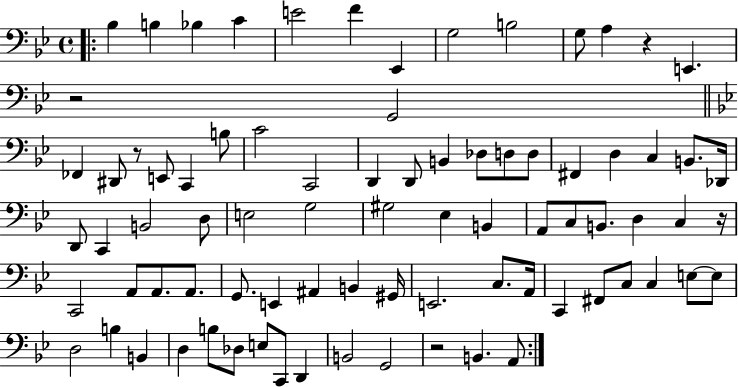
X:1
T:
M:C
L:1/8
K:Bb clef=bass
|: B,2 =B,2 _B,2 C2 | =E4 F2 _E,,2 | G,4 =B,4 | G, A,2 z2 =E,,3 |
z4 G,,4 ||
K:Bb clef=bass
_F,,2 ^D,, z =E,, C,,2 =B, | C4 C,,4 | D,,2 D,, =B,,2 _D, =D, =D, | ^F,,2 D,2 C,2 =B,,3/2 _D,,/2 |
D,, C,,2 =B,,4 D, | =E,4 G,4 | ^G,4 E,2 =B,,2 | A,, C, =B,,3/2 D,2 C,2 z/2 |
C,,4 A,, A,,3/2 A,,3/2 | G,,3/2 =E,,2 ^A,,2 =B,,2 ^G,,/2 | =E,,6 C,3/2 A,,/2 | C,,2 ^F,, C, C,2 =E,- =E, |
D,4 =B,2 =B,,2 | D,2 =B, _D, =E, C,, =D,,2 | =B,,4 G,,4 | z4 =B,,3 A,, :|